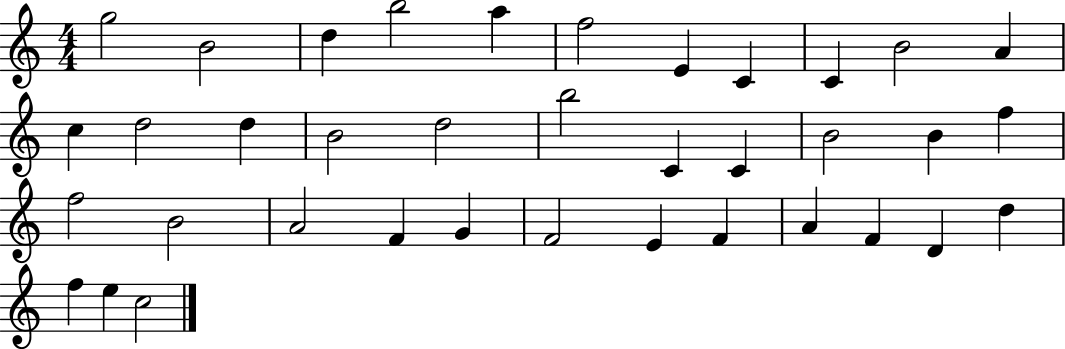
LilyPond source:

{
  \clef treble
  \numericTimeSignature
  \time 4/4
  \key c \major
  g''2 b'2 | d''4 b''2 a''4 | f''2 e'4 c'4 | c'4 b'2 a'4 | \break c''4 d''2 d''4 | b'2 d''2 | b''2 c'4 c'4 | b'2 b'4 f''4 | \break f''2 b'2 | a'2 f'4 g'4 | f'2 e'4 f'4 | a'4 f'4 d'4 d''4 | \break f''4 e''4 c''2 | \bar "|."
}